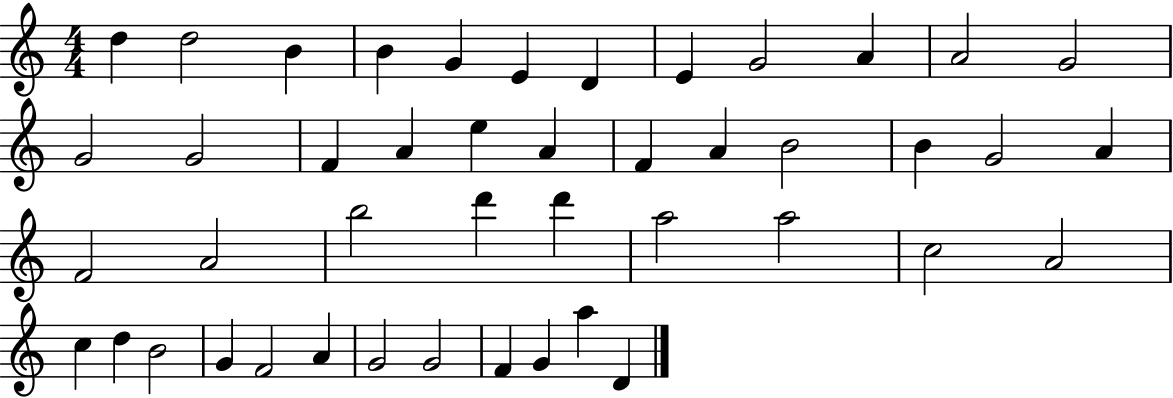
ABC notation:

X:1
T:
M:4/4
L:1/8
K:C
d2 d4 B2 | B2 G2 E2 D2 | E2 G4 A2 | A4 G4 |
G4 G4 | F2 A2 e2 A2 | F2 A2 B4 | B2 G4 A2 |
F4 A4 | b4 d'2 d'2 | a4 a4 | c4 A4 |
c2 d2 B4 | G2 F4 A2 | G4 G4 | F2 G2 a2 D2 |]